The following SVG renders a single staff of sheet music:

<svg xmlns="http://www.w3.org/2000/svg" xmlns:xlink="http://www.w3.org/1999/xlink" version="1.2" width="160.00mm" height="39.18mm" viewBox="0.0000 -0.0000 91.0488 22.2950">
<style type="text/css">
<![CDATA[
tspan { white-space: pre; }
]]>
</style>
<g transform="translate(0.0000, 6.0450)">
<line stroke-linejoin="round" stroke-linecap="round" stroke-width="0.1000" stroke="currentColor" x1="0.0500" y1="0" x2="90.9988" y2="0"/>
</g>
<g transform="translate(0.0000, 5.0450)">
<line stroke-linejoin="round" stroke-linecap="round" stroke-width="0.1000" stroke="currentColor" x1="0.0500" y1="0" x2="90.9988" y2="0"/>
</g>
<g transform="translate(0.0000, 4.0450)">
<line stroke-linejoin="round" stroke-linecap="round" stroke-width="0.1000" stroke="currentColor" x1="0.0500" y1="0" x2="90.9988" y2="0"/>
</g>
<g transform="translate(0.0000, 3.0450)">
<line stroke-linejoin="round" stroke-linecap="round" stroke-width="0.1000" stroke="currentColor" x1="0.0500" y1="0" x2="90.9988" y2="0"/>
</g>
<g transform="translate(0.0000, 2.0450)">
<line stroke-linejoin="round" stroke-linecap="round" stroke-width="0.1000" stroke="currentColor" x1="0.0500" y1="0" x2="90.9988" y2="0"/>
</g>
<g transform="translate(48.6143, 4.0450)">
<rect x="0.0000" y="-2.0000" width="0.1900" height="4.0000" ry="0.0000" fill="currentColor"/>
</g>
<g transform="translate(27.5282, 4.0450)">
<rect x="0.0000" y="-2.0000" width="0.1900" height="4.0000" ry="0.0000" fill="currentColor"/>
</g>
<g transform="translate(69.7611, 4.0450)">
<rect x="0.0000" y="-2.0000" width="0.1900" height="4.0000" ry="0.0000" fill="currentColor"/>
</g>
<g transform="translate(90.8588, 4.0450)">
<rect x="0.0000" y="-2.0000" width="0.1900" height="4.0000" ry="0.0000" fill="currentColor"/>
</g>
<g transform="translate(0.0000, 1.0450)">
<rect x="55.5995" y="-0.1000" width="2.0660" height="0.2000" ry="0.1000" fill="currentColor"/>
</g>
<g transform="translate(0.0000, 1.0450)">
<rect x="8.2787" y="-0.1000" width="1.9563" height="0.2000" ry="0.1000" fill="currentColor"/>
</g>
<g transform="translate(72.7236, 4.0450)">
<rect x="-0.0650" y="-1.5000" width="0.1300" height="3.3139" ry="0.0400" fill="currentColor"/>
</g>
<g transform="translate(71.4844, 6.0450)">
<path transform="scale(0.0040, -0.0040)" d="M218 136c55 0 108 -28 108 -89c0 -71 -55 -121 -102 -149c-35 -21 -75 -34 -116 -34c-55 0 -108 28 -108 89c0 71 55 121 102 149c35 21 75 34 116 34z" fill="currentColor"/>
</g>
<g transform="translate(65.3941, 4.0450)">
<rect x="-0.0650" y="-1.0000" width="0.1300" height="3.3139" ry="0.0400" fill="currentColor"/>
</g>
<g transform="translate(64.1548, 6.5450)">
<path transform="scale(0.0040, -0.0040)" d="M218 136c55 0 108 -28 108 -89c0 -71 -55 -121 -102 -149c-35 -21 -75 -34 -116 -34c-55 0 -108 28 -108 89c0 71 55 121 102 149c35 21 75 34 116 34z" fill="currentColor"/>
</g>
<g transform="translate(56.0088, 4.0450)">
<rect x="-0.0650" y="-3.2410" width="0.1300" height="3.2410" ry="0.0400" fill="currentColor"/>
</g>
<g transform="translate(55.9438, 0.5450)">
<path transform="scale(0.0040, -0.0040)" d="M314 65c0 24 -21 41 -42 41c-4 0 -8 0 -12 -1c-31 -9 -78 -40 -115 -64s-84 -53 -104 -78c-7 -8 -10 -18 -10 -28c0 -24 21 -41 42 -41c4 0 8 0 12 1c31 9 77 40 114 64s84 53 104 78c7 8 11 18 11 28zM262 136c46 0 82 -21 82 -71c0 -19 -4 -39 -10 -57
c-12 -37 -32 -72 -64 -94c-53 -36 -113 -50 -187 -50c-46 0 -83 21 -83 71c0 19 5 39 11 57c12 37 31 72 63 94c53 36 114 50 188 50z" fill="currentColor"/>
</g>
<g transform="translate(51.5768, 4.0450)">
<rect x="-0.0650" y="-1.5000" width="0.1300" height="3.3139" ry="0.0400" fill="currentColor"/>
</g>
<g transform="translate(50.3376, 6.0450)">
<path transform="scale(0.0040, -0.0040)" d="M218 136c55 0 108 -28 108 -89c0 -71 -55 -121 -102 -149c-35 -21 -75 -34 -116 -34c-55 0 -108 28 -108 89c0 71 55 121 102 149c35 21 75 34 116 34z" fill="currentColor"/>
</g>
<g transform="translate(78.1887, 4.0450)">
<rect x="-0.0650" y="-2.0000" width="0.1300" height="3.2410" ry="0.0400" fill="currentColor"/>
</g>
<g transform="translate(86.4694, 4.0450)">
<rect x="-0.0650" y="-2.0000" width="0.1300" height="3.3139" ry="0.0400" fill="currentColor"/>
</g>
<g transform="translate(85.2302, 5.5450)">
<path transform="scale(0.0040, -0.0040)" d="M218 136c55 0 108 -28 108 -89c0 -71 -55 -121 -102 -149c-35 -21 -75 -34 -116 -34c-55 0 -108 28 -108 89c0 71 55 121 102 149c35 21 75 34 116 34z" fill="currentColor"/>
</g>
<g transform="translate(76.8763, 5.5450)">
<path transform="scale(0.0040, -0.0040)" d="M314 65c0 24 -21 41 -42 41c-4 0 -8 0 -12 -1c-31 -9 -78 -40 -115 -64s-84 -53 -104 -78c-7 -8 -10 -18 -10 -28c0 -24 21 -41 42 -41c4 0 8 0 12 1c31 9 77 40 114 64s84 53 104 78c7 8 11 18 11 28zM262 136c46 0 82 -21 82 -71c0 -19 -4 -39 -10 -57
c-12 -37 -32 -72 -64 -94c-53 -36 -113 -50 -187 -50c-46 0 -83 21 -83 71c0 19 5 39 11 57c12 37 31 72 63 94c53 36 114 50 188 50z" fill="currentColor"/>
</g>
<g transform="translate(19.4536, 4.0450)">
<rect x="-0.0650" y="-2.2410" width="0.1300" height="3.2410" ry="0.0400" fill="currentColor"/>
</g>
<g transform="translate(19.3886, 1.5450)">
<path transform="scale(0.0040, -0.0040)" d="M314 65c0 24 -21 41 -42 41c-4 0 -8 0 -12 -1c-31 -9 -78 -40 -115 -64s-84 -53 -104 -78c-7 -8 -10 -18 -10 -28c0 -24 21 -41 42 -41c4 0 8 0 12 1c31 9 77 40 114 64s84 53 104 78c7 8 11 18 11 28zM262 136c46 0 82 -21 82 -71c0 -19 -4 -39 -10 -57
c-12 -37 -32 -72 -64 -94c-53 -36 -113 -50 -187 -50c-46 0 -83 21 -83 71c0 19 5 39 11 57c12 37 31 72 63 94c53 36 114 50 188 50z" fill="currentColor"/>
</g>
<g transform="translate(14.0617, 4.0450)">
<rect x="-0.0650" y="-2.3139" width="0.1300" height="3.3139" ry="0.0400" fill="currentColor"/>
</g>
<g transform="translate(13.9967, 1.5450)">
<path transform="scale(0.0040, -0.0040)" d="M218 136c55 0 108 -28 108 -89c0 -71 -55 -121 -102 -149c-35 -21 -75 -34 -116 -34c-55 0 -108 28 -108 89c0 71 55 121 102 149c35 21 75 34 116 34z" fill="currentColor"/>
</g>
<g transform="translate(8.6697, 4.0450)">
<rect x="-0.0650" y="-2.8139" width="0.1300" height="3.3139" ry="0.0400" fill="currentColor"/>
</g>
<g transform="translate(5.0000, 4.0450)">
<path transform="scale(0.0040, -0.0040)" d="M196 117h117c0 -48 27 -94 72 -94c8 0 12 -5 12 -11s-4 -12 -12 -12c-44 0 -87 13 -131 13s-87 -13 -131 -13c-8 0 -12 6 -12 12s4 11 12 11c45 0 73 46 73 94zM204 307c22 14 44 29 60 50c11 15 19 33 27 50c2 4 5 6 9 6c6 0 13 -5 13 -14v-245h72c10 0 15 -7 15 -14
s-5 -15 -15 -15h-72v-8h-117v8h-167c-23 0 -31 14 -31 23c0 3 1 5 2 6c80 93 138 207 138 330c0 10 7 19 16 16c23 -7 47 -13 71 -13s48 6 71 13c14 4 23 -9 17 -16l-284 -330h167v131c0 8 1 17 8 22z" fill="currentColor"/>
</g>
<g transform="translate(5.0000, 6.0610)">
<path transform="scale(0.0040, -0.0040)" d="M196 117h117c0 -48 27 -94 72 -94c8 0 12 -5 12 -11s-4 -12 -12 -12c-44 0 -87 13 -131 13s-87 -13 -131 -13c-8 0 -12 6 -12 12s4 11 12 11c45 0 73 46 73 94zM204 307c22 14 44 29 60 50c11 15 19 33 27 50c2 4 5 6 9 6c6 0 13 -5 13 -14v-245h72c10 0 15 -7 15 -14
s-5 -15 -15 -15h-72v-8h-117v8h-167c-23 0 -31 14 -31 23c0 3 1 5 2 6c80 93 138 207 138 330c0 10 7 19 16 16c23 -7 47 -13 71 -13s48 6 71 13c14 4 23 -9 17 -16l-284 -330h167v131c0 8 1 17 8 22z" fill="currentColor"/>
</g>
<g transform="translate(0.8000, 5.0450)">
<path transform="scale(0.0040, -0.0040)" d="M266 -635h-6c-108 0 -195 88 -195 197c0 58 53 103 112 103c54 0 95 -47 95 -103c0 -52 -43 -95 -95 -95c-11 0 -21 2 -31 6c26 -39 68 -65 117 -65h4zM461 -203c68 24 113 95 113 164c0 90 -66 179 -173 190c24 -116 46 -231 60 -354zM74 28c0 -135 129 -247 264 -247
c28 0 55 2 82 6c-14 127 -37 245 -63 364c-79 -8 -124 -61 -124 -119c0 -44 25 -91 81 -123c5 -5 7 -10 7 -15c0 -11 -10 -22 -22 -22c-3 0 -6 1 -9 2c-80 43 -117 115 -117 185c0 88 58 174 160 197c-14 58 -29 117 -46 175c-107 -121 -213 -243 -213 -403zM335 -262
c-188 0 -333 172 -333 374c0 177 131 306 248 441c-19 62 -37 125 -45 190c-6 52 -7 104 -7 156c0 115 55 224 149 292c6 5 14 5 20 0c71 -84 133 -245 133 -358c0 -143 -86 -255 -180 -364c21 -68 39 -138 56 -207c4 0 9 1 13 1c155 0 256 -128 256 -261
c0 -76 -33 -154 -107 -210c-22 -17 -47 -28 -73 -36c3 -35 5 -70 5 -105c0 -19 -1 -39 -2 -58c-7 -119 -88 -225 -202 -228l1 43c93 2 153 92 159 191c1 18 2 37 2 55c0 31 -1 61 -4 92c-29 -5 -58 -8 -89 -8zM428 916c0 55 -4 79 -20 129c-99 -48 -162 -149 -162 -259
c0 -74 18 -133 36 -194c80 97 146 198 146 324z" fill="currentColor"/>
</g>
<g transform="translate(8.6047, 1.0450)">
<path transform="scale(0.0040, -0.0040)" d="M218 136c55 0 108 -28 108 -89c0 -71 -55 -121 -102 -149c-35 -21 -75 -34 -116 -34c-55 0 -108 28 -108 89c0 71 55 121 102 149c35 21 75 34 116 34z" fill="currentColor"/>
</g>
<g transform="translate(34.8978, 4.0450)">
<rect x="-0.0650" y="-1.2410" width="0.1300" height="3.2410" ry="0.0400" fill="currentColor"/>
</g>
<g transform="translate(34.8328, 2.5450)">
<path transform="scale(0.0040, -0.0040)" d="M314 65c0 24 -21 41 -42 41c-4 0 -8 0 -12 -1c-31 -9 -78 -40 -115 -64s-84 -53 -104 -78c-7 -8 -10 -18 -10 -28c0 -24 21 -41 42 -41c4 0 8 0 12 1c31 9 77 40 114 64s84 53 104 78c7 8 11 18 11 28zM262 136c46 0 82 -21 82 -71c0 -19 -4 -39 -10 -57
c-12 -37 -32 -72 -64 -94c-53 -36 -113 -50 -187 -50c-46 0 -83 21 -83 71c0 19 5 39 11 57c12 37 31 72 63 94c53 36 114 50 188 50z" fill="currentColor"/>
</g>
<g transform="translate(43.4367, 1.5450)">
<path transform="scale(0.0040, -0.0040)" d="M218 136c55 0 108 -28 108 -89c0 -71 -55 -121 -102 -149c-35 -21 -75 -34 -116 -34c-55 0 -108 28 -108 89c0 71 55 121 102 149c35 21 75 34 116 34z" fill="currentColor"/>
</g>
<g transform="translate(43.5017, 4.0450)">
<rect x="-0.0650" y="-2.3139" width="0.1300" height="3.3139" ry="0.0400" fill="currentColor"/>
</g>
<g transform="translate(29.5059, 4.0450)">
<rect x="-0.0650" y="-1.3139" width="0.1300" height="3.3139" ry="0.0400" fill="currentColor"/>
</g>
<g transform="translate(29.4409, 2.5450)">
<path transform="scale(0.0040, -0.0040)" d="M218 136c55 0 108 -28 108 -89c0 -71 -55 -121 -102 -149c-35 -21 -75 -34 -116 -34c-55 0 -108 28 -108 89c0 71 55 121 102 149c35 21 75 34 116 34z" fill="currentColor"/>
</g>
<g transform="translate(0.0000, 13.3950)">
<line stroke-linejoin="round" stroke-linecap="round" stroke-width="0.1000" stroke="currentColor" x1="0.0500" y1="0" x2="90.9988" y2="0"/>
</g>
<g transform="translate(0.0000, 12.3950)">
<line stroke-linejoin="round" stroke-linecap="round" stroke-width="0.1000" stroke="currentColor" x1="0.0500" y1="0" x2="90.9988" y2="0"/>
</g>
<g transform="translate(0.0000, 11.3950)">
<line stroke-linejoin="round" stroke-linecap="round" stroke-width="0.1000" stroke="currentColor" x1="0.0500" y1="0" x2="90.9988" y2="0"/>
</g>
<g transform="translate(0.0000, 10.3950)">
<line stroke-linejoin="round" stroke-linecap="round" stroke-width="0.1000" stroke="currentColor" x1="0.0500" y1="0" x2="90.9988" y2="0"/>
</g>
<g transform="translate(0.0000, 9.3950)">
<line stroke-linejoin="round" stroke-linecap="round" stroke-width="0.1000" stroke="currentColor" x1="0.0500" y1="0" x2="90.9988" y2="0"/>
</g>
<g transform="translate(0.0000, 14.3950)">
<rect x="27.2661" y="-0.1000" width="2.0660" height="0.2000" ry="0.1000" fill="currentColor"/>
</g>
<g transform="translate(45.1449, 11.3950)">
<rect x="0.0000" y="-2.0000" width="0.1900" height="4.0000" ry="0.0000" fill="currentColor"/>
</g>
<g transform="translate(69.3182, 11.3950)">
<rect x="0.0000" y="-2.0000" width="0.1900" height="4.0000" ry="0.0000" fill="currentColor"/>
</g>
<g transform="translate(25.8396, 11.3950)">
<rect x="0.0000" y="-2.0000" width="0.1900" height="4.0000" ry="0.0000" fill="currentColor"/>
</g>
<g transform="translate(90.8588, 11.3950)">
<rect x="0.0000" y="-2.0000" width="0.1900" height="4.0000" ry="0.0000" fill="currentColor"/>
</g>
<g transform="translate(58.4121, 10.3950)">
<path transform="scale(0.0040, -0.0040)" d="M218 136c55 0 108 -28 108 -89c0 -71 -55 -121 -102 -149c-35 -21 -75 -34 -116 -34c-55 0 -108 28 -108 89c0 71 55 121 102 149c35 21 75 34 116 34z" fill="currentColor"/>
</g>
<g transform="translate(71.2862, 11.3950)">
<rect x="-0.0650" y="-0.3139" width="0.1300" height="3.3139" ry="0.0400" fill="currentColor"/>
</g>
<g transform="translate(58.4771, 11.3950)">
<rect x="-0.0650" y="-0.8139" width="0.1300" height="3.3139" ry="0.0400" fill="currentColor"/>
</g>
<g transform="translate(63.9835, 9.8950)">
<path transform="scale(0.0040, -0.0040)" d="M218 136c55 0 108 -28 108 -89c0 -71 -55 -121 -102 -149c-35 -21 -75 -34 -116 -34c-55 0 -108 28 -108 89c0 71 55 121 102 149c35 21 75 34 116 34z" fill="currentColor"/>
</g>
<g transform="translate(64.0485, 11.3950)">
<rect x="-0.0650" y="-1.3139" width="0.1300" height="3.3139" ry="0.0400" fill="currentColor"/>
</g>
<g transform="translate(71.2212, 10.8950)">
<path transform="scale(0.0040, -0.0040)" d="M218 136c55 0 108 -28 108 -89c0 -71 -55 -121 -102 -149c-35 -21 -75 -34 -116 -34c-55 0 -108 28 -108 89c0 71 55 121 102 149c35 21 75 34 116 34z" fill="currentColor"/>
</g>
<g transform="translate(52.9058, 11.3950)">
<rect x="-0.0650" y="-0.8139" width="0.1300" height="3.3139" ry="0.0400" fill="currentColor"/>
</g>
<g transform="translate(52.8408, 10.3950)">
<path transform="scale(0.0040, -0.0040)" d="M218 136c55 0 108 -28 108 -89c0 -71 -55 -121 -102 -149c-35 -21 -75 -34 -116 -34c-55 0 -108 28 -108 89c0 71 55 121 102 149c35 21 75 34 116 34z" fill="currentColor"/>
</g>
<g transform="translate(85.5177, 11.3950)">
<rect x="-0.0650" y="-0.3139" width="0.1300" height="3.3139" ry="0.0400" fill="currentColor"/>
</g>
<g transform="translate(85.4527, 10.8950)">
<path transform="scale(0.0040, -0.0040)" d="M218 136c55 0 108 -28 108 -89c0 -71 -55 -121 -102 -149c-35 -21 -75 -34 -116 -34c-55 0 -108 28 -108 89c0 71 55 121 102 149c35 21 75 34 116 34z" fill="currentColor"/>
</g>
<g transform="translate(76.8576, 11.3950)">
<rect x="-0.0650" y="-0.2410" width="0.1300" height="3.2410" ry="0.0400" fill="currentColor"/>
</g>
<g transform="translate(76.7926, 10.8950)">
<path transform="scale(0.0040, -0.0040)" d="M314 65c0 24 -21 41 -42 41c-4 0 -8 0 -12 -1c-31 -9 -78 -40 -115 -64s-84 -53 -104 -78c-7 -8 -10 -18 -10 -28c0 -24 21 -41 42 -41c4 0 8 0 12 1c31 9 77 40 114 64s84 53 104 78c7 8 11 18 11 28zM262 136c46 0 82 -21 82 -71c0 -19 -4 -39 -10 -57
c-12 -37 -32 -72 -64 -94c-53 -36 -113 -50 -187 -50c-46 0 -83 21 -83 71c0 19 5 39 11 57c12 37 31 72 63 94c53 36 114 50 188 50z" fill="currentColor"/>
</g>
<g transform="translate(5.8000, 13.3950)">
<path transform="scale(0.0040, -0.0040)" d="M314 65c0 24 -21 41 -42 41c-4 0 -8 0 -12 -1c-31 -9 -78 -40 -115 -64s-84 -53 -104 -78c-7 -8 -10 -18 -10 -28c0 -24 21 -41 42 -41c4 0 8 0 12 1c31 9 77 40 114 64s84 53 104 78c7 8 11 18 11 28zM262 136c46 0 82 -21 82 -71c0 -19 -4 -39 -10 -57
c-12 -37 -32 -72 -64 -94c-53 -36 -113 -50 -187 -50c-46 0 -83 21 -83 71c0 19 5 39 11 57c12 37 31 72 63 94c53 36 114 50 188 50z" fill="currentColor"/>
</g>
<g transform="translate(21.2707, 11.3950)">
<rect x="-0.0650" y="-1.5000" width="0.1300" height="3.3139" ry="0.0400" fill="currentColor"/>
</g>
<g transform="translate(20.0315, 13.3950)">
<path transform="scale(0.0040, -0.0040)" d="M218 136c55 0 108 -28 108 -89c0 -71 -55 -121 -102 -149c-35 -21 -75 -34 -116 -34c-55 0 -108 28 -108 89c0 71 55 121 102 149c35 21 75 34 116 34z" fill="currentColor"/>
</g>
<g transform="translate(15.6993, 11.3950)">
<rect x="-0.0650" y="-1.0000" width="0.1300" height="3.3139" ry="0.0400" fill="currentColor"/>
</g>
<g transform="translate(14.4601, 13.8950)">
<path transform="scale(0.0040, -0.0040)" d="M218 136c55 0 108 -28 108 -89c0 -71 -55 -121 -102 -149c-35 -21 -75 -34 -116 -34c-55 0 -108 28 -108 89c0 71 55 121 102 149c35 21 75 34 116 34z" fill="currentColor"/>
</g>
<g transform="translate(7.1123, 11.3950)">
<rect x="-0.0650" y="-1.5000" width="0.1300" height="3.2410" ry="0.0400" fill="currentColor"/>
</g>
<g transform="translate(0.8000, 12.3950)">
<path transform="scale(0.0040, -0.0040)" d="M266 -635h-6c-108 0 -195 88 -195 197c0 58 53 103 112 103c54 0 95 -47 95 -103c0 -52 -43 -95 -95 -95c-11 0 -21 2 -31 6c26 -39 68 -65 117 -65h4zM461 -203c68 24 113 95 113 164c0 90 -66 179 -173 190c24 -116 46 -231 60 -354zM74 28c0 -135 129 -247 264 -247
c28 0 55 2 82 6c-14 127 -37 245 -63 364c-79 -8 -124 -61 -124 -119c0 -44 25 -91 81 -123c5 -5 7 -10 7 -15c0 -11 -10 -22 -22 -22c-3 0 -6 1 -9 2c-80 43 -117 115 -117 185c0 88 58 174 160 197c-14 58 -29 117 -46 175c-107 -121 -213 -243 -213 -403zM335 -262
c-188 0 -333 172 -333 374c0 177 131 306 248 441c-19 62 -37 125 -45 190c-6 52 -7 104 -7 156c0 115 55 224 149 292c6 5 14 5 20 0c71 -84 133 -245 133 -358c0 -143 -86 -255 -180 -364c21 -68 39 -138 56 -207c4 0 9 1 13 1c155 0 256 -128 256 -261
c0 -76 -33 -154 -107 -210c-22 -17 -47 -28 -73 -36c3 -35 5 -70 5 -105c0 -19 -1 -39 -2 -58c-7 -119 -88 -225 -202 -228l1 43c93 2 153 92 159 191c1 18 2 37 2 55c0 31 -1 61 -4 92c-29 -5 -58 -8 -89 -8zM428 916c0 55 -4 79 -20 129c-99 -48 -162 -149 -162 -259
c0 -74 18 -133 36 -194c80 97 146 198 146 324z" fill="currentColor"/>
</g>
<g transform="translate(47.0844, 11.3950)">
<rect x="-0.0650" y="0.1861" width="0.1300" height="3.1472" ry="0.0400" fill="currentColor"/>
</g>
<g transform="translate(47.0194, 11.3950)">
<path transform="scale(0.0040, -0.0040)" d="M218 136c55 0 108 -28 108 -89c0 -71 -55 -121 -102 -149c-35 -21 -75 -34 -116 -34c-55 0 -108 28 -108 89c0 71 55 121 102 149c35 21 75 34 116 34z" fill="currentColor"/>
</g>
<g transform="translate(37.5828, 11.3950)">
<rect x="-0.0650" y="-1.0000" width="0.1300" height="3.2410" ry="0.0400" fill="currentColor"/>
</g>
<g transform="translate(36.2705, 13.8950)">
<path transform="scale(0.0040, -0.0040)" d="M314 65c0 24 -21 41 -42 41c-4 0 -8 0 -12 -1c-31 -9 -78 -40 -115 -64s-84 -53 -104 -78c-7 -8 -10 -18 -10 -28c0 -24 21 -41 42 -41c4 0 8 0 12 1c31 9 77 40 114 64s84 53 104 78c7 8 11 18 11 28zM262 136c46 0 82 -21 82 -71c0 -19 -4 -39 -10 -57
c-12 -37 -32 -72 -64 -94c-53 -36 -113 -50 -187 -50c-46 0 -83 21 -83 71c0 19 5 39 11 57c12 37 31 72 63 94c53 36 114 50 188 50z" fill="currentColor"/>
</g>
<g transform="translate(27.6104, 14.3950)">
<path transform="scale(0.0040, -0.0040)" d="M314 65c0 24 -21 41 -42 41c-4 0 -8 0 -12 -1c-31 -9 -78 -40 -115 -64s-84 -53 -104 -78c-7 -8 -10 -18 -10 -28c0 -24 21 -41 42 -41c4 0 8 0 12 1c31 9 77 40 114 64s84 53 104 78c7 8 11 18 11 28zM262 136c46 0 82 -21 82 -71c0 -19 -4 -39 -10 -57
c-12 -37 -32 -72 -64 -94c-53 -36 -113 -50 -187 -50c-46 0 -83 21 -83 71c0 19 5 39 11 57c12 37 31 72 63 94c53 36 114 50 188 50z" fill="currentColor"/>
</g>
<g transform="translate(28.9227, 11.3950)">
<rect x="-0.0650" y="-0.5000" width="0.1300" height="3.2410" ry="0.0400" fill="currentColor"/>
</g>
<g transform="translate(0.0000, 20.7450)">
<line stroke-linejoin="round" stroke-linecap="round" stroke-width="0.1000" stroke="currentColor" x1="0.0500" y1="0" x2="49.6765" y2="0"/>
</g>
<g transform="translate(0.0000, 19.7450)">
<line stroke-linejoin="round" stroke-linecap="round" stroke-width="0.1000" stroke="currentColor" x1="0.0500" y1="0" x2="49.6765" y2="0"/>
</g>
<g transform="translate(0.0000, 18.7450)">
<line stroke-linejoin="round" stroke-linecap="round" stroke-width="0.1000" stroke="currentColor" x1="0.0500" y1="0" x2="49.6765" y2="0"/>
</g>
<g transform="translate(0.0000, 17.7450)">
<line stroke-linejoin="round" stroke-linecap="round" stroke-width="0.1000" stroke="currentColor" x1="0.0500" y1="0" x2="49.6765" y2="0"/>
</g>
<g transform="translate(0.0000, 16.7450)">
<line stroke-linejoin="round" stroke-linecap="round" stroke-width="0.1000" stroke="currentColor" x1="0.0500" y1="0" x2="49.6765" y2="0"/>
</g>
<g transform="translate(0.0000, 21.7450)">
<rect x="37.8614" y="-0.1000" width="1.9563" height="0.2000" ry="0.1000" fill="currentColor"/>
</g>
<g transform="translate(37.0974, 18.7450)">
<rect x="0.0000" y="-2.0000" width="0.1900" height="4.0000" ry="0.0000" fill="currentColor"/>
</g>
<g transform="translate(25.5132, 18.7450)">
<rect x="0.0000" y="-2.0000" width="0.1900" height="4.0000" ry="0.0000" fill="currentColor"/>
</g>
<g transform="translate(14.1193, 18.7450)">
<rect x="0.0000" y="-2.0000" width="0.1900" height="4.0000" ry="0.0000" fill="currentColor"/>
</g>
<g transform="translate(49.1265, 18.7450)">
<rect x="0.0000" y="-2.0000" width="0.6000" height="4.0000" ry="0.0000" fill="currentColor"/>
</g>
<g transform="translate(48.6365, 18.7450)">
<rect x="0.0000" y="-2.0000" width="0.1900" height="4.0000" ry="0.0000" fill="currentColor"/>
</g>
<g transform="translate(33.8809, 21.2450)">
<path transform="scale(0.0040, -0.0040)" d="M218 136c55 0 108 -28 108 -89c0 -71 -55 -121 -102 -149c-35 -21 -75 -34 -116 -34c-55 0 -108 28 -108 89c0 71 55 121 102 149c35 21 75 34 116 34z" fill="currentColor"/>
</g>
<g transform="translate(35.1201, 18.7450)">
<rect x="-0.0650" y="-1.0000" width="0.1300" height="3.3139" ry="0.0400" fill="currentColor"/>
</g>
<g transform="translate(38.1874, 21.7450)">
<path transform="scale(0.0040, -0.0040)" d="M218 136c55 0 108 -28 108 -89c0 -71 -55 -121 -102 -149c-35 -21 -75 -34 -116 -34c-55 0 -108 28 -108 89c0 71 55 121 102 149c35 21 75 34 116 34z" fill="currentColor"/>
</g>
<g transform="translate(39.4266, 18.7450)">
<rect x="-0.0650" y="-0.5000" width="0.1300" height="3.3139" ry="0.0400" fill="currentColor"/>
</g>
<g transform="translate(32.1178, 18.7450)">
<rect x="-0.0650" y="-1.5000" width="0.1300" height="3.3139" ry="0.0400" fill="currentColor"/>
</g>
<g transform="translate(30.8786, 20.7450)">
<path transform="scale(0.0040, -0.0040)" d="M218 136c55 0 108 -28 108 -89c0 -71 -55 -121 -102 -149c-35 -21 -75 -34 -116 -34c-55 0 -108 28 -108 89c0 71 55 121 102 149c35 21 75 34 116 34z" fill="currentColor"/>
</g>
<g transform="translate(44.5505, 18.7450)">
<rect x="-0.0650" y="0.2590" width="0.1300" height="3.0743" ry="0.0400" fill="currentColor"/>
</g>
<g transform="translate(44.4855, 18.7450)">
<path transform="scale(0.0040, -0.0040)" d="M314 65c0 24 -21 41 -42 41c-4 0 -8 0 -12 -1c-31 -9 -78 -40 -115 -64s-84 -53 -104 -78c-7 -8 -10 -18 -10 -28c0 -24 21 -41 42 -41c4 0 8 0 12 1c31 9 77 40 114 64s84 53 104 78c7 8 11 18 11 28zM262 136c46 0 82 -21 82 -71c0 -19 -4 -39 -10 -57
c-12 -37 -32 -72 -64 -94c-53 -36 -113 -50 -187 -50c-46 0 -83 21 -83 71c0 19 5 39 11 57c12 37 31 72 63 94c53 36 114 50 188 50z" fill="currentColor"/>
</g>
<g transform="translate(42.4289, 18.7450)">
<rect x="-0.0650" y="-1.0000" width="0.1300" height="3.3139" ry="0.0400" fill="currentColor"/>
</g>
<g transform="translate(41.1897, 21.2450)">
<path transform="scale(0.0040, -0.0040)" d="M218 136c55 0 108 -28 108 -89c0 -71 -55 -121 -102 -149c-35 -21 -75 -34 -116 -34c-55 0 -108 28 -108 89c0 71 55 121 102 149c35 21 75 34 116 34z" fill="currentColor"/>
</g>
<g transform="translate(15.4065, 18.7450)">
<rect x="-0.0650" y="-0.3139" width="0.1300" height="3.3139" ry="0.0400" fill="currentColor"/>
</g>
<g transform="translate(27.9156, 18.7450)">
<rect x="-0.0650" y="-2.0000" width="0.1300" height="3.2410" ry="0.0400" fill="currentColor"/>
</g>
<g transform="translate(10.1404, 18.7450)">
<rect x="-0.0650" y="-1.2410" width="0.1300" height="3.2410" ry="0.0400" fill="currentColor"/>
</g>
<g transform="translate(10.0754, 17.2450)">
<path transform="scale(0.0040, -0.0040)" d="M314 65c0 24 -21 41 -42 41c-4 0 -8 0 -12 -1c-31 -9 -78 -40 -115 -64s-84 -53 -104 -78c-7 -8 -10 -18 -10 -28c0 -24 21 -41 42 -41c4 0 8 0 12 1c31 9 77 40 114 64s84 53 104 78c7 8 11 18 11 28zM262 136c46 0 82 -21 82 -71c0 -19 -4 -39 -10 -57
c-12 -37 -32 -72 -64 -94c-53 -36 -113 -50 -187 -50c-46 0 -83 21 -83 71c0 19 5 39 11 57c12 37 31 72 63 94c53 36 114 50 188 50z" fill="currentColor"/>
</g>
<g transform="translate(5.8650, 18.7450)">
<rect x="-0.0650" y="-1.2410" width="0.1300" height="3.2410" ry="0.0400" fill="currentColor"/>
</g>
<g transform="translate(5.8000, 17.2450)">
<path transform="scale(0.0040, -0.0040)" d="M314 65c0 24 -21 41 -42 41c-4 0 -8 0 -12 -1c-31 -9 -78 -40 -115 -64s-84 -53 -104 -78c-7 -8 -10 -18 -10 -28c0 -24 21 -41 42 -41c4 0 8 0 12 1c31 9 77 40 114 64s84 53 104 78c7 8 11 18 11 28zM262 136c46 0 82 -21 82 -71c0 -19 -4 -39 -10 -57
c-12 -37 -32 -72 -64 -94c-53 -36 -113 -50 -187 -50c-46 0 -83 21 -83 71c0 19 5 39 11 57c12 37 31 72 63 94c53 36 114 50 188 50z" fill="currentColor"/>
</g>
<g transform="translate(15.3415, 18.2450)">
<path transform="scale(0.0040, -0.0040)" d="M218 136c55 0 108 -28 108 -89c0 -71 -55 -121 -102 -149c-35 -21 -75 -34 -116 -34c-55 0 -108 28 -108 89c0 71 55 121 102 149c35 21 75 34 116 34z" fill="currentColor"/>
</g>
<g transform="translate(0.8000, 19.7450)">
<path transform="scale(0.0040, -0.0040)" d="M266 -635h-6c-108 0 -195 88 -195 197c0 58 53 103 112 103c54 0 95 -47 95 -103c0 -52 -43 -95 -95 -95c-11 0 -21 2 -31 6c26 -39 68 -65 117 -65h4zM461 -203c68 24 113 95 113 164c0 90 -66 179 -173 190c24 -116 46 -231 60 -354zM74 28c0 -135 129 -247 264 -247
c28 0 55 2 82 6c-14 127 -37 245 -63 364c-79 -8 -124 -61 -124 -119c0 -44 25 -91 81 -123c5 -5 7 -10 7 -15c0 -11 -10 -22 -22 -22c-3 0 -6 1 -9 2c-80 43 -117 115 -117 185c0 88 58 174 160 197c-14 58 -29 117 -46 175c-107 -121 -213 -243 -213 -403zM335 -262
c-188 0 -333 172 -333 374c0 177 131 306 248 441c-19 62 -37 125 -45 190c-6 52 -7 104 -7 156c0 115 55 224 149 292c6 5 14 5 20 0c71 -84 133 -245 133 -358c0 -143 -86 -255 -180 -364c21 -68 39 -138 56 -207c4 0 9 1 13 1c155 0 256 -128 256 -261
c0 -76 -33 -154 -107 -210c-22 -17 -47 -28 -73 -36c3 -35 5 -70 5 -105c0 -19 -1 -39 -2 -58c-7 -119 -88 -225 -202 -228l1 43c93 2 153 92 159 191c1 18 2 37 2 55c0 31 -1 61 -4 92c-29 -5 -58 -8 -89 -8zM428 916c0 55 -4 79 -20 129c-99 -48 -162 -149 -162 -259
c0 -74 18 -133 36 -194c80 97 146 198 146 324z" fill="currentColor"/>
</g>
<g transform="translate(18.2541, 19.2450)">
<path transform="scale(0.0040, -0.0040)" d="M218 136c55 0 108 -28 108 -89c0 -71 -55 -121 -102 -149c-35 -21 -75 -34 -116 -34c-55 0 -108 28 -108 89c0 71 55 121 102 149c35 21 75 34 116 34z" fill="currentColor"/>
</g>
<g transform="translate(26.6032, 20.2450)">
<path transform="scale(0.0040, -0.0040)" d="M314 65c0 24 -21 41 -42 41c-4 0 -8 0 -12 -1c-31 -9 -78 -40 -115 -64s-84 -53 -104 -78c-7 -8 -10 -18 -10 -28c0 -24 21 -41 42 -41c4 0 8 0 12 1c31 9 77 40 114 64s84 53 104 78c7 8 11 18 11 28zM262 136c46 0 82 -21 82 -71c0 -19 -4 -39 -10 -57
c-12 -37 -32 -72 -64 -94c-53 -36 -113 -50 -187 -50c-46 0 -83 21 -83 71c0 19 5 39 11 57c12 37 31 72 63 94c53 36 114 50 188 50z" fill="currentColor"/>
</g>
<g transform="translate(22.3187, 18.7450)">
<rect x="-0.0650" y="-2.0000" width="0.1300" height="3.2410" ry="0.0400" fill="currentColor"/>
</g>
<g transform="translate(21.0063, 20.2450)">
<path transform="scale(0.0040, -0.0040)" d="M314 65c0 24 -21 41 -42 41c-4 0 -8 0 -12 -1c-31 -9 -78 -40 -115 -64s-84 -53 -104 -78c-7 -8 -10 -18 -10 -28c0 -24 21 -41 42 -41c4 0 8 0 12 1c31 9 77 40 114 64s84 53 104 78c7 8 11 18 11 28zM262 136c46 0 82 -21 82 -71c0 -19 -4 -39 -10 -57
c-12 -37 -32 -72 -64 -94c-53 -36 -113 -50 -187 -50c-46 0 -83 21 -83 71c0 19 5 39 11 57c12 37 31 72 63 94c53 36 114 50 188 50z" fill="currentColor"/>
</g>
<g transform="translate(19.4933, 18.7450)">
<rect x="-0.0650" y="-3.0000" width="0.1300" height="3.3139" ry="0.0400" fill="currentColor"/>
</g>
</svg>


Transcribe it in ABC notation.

X:1
T:
M:4/4
L:1/8
K:C
a2 g2 g4 | e2 e4 g2 | E2 b4 D2 | E2 F4 F2 |
E4 D2 E2 | C4 D4 | B2 d2 d2 e2 | c2 c4 c2 |
e4 e4 | c2 A2 F4 | F4 E2 D2 | C2 D2 B4 |]